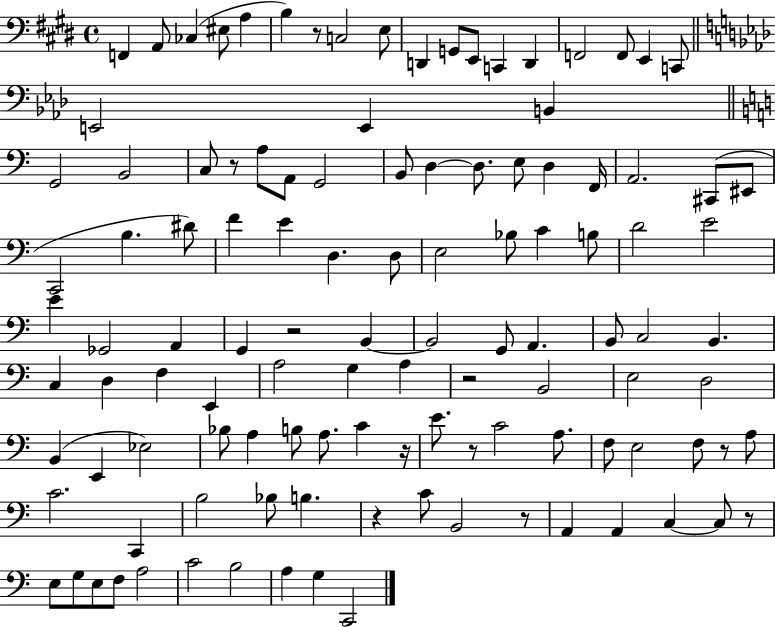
F2/q A2/e Cb3/q E#3/e A3/q B3/q R/e C3/h E3/e D2/q G2/e E2/e C2/q D2/q F2/h F2/e E2/q C2/e E2/h E2/q B2/q G2/h B2/h C3/e R/e A3/e A2/e G2/h B2/e D3/q D3/e. E3/e D3/q F2/s A2/h. C#2/e E#2/e C2/h B3/q. D#4/e F4/q E4/q D3/q. D3/e E3/h Bb3/e C4/q B3/e D4/h E4/h E4/q Gb2/h A2/q G2/q R/h B2/q B2/h G2/e A2/q. B2/e C3/h B2/q. C3/q D3/q F3/q E2/q A3/h G3/q A3/q R/h B2/h E3/h D3/h B2/q E2/q Eb3/h Bb3/e A3/q B3/e A3/e. C4/q R/s E4/e. R/e C4/h A3/e. F3/e E3/h F3/e R/e A3/e C4/h. C2/q B3/h Bb3/e B3/q. R/q C4/e B2/h R/e A2/q A2/q C3/q C3/e R/e E3/e G3/e E3/e F3/e A3/h C4/h B3/h A3/q G3/q C2/h